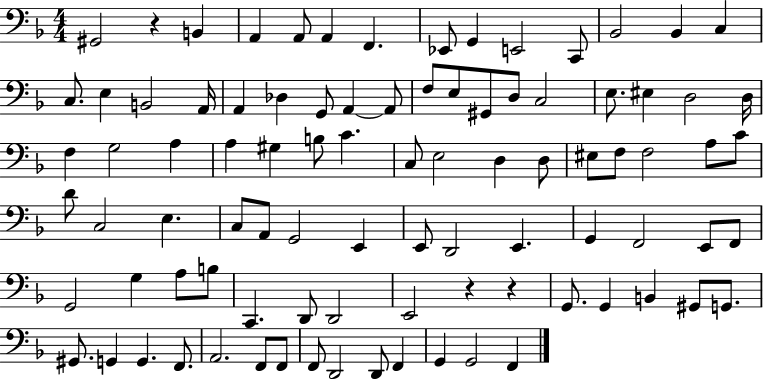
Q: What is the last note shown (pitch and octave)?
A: F2